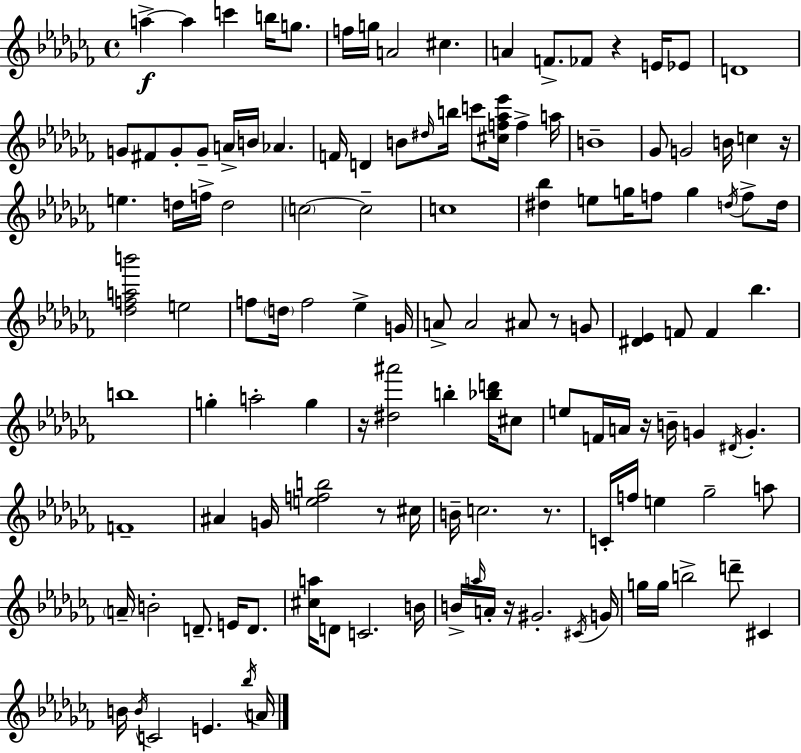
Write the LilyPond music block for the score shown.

{
  \clef treble
  \time 4/4
  \defaultTimeSignature
  \key aes \minor
  a''4->~\f a''4 c'''4 b''16 g''8. | f''16 g''16 a'2 cis''4. | a'4 f'8.-> fes'8 r4 e'16 ees'8 | d'1 | \break g'8 fis'8 g'8-. g'8-- a'16-> b'16 aes'4. | f'16 d'4 b'8 \grace { dis''16 } b''16 c'''8 <cis'' f'' aes'' ees'''>16 f''4-> a''16 | b'1-- | ges'8 g'2 b'16 c''4 r16 | \break e''4. d''16 f''16-> d''2 | \parenthesize c''2~ c''2-- | c''1 | <dis'' bes''>4 e''8 g''16 f''8 g''4 \acciaccatura { d''16 } f''8-> d''16 | \break <des'' f'' a'' b'''>2 e''2 | f''8 \parenthesize d''16 f''2 ees''4-> g'16 | a'8-> a'2 ais'8 r8 g'8 | <dis' ees'>4 f'8 f'4 bes''4. | \break b''1 | g''4-. a''2-. g''4 | r16 <dis'' ais'''>2 b''4-. <bes'' d'''>16 cis''8 | e''8 f'16 a'16 r16 b'16-- g'4 \acciaccatura { dis'16 } g'4.-. | \break f'1-- | ais'4 g'16 <e'' f'' b''>2 r8 cis''16 | b'16-- c''2. r8. | c'16-. f''16 e''4 ges''2-- a''8 | \break \parenthesize a'16-- b'2-. d'8.-- e'16 d'8. | <cis'' a''>16 d'8 c'2. b'16 | b'16-> \grace { a''16 } a'16-. r16 gis'2.-. \acciaccatura { cis'16 } g'16 | g''16 g''16 b''2-> d'''8-- cis'4 | \break b'16 \acciaccatura { b'16 } c'2 e'4. \acciaccatura { bes''16 } a'16 | \bar "|."
}